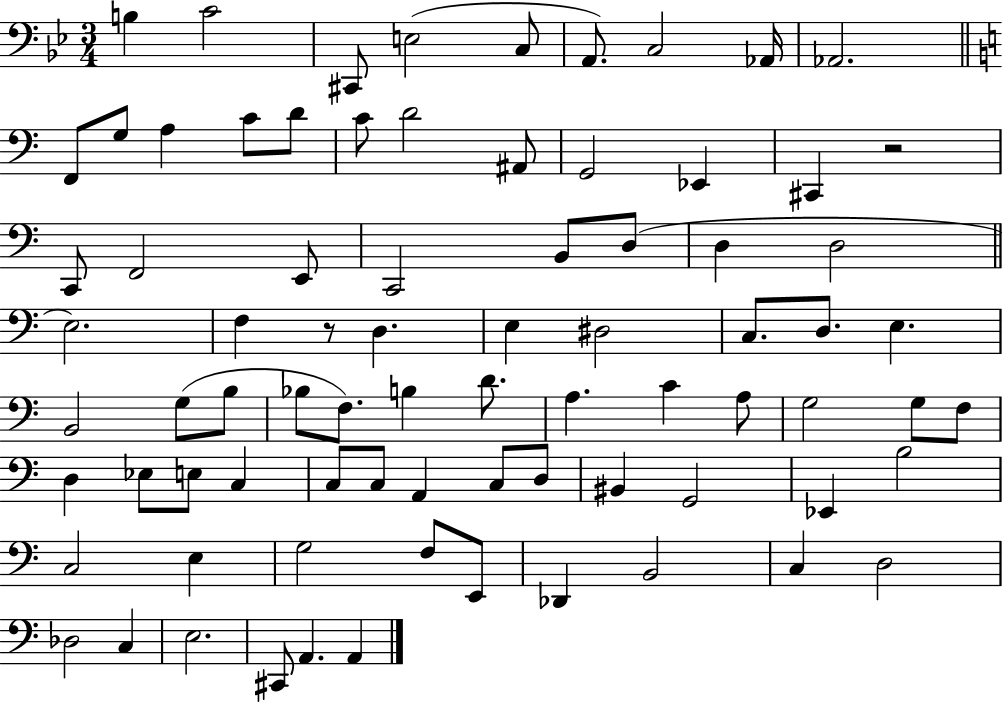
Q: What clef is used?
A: bass